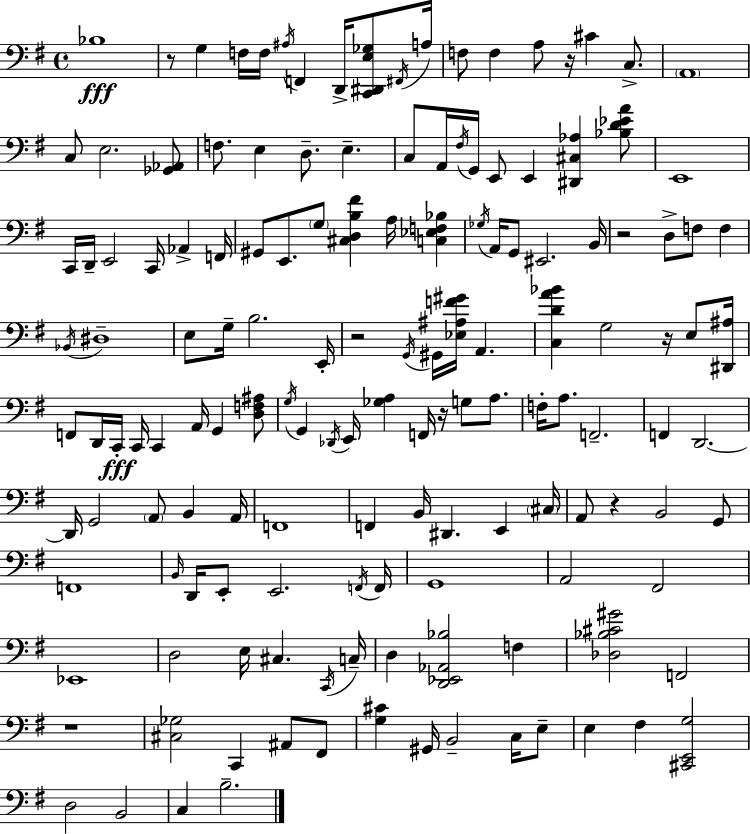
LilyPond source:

{
  \clef bass
  \time 4/4
  \defaultTimeSignature
  \key g \major
  bes1\fff | r8 g4 f16 f16 \acciaccatura { ais16 } f,4 d,16-> <c, dis, e ges>8 \acciaccatura { fis,16 } a16 | f8 f4 a8 r16 cis'4 c8.-> | \parenthesize a,1 | \break c8 e2. <ges, aes,>8 | f8. e4 d8.-- e4.-- | c8 a,16 \acciaccatura { fis16 } g,16 e,8 e,4 <dis, cis aes>4 <bes d' ees' a'>8 | e,1 | \break c,16 d,16-- e,2 c,16 aes,4-> f,16 | gis,8 e,8. \parenthesize g8 <cis d b fis'>4 a16 <c ees f bes>4 | \acciaccatura { ges16 } a,16 g,8 eis,2. b,16 | r2 d8-> f8 f4 | \break \acciaccatura { bes,16 } dis1-- | e8 g16-- b2. e,16-. | r2 \acciaccatura { g,16 } gis,16 <ees ais f' gis'>16 a,4. | <c d' a' bes'>4 g2 r16 e8 <dis, ais>16 | \break f,8 d,16 c,16-.\fff c,16 c,4 a,16 g,4 <d f ais>8 | \acciaccatura { g16 } g,4 \acciaccatura { des,16 } e,16 <ges a>4 f,16 r16 g8 a8. | f16-. a8. f,2.-- | f,4 d,2.~ | \break d,16 g,2 \parenthesize a,8 b,4 a,16 | f,1 | f,4 b,16 dis,4. e,4 \parenthesize cis16 | a,8 r4 b,2 g,8 | \break f,1 | \grace { b,16 } d,16 e,8-. e,2. \acciaccatura { f,16 } f,16 | g,1 | a,2 fis,2 | \break ees,1 | d2 e16 cis4. \acciaccatura { c,16 } c16-- | d4 <d, ees, aes, bes>2 f4 | <des bes cis' gis'>2 f,2 | \break r1 | <cis ges>2 c,4 ais,8 fis,8 | <g cis'>4 gis,16 b,2-- c16 e8-- | e4 fis4 <cis, e, g>2 | \break d2 b,2 | c4 b2.-- | \bar "|."
}